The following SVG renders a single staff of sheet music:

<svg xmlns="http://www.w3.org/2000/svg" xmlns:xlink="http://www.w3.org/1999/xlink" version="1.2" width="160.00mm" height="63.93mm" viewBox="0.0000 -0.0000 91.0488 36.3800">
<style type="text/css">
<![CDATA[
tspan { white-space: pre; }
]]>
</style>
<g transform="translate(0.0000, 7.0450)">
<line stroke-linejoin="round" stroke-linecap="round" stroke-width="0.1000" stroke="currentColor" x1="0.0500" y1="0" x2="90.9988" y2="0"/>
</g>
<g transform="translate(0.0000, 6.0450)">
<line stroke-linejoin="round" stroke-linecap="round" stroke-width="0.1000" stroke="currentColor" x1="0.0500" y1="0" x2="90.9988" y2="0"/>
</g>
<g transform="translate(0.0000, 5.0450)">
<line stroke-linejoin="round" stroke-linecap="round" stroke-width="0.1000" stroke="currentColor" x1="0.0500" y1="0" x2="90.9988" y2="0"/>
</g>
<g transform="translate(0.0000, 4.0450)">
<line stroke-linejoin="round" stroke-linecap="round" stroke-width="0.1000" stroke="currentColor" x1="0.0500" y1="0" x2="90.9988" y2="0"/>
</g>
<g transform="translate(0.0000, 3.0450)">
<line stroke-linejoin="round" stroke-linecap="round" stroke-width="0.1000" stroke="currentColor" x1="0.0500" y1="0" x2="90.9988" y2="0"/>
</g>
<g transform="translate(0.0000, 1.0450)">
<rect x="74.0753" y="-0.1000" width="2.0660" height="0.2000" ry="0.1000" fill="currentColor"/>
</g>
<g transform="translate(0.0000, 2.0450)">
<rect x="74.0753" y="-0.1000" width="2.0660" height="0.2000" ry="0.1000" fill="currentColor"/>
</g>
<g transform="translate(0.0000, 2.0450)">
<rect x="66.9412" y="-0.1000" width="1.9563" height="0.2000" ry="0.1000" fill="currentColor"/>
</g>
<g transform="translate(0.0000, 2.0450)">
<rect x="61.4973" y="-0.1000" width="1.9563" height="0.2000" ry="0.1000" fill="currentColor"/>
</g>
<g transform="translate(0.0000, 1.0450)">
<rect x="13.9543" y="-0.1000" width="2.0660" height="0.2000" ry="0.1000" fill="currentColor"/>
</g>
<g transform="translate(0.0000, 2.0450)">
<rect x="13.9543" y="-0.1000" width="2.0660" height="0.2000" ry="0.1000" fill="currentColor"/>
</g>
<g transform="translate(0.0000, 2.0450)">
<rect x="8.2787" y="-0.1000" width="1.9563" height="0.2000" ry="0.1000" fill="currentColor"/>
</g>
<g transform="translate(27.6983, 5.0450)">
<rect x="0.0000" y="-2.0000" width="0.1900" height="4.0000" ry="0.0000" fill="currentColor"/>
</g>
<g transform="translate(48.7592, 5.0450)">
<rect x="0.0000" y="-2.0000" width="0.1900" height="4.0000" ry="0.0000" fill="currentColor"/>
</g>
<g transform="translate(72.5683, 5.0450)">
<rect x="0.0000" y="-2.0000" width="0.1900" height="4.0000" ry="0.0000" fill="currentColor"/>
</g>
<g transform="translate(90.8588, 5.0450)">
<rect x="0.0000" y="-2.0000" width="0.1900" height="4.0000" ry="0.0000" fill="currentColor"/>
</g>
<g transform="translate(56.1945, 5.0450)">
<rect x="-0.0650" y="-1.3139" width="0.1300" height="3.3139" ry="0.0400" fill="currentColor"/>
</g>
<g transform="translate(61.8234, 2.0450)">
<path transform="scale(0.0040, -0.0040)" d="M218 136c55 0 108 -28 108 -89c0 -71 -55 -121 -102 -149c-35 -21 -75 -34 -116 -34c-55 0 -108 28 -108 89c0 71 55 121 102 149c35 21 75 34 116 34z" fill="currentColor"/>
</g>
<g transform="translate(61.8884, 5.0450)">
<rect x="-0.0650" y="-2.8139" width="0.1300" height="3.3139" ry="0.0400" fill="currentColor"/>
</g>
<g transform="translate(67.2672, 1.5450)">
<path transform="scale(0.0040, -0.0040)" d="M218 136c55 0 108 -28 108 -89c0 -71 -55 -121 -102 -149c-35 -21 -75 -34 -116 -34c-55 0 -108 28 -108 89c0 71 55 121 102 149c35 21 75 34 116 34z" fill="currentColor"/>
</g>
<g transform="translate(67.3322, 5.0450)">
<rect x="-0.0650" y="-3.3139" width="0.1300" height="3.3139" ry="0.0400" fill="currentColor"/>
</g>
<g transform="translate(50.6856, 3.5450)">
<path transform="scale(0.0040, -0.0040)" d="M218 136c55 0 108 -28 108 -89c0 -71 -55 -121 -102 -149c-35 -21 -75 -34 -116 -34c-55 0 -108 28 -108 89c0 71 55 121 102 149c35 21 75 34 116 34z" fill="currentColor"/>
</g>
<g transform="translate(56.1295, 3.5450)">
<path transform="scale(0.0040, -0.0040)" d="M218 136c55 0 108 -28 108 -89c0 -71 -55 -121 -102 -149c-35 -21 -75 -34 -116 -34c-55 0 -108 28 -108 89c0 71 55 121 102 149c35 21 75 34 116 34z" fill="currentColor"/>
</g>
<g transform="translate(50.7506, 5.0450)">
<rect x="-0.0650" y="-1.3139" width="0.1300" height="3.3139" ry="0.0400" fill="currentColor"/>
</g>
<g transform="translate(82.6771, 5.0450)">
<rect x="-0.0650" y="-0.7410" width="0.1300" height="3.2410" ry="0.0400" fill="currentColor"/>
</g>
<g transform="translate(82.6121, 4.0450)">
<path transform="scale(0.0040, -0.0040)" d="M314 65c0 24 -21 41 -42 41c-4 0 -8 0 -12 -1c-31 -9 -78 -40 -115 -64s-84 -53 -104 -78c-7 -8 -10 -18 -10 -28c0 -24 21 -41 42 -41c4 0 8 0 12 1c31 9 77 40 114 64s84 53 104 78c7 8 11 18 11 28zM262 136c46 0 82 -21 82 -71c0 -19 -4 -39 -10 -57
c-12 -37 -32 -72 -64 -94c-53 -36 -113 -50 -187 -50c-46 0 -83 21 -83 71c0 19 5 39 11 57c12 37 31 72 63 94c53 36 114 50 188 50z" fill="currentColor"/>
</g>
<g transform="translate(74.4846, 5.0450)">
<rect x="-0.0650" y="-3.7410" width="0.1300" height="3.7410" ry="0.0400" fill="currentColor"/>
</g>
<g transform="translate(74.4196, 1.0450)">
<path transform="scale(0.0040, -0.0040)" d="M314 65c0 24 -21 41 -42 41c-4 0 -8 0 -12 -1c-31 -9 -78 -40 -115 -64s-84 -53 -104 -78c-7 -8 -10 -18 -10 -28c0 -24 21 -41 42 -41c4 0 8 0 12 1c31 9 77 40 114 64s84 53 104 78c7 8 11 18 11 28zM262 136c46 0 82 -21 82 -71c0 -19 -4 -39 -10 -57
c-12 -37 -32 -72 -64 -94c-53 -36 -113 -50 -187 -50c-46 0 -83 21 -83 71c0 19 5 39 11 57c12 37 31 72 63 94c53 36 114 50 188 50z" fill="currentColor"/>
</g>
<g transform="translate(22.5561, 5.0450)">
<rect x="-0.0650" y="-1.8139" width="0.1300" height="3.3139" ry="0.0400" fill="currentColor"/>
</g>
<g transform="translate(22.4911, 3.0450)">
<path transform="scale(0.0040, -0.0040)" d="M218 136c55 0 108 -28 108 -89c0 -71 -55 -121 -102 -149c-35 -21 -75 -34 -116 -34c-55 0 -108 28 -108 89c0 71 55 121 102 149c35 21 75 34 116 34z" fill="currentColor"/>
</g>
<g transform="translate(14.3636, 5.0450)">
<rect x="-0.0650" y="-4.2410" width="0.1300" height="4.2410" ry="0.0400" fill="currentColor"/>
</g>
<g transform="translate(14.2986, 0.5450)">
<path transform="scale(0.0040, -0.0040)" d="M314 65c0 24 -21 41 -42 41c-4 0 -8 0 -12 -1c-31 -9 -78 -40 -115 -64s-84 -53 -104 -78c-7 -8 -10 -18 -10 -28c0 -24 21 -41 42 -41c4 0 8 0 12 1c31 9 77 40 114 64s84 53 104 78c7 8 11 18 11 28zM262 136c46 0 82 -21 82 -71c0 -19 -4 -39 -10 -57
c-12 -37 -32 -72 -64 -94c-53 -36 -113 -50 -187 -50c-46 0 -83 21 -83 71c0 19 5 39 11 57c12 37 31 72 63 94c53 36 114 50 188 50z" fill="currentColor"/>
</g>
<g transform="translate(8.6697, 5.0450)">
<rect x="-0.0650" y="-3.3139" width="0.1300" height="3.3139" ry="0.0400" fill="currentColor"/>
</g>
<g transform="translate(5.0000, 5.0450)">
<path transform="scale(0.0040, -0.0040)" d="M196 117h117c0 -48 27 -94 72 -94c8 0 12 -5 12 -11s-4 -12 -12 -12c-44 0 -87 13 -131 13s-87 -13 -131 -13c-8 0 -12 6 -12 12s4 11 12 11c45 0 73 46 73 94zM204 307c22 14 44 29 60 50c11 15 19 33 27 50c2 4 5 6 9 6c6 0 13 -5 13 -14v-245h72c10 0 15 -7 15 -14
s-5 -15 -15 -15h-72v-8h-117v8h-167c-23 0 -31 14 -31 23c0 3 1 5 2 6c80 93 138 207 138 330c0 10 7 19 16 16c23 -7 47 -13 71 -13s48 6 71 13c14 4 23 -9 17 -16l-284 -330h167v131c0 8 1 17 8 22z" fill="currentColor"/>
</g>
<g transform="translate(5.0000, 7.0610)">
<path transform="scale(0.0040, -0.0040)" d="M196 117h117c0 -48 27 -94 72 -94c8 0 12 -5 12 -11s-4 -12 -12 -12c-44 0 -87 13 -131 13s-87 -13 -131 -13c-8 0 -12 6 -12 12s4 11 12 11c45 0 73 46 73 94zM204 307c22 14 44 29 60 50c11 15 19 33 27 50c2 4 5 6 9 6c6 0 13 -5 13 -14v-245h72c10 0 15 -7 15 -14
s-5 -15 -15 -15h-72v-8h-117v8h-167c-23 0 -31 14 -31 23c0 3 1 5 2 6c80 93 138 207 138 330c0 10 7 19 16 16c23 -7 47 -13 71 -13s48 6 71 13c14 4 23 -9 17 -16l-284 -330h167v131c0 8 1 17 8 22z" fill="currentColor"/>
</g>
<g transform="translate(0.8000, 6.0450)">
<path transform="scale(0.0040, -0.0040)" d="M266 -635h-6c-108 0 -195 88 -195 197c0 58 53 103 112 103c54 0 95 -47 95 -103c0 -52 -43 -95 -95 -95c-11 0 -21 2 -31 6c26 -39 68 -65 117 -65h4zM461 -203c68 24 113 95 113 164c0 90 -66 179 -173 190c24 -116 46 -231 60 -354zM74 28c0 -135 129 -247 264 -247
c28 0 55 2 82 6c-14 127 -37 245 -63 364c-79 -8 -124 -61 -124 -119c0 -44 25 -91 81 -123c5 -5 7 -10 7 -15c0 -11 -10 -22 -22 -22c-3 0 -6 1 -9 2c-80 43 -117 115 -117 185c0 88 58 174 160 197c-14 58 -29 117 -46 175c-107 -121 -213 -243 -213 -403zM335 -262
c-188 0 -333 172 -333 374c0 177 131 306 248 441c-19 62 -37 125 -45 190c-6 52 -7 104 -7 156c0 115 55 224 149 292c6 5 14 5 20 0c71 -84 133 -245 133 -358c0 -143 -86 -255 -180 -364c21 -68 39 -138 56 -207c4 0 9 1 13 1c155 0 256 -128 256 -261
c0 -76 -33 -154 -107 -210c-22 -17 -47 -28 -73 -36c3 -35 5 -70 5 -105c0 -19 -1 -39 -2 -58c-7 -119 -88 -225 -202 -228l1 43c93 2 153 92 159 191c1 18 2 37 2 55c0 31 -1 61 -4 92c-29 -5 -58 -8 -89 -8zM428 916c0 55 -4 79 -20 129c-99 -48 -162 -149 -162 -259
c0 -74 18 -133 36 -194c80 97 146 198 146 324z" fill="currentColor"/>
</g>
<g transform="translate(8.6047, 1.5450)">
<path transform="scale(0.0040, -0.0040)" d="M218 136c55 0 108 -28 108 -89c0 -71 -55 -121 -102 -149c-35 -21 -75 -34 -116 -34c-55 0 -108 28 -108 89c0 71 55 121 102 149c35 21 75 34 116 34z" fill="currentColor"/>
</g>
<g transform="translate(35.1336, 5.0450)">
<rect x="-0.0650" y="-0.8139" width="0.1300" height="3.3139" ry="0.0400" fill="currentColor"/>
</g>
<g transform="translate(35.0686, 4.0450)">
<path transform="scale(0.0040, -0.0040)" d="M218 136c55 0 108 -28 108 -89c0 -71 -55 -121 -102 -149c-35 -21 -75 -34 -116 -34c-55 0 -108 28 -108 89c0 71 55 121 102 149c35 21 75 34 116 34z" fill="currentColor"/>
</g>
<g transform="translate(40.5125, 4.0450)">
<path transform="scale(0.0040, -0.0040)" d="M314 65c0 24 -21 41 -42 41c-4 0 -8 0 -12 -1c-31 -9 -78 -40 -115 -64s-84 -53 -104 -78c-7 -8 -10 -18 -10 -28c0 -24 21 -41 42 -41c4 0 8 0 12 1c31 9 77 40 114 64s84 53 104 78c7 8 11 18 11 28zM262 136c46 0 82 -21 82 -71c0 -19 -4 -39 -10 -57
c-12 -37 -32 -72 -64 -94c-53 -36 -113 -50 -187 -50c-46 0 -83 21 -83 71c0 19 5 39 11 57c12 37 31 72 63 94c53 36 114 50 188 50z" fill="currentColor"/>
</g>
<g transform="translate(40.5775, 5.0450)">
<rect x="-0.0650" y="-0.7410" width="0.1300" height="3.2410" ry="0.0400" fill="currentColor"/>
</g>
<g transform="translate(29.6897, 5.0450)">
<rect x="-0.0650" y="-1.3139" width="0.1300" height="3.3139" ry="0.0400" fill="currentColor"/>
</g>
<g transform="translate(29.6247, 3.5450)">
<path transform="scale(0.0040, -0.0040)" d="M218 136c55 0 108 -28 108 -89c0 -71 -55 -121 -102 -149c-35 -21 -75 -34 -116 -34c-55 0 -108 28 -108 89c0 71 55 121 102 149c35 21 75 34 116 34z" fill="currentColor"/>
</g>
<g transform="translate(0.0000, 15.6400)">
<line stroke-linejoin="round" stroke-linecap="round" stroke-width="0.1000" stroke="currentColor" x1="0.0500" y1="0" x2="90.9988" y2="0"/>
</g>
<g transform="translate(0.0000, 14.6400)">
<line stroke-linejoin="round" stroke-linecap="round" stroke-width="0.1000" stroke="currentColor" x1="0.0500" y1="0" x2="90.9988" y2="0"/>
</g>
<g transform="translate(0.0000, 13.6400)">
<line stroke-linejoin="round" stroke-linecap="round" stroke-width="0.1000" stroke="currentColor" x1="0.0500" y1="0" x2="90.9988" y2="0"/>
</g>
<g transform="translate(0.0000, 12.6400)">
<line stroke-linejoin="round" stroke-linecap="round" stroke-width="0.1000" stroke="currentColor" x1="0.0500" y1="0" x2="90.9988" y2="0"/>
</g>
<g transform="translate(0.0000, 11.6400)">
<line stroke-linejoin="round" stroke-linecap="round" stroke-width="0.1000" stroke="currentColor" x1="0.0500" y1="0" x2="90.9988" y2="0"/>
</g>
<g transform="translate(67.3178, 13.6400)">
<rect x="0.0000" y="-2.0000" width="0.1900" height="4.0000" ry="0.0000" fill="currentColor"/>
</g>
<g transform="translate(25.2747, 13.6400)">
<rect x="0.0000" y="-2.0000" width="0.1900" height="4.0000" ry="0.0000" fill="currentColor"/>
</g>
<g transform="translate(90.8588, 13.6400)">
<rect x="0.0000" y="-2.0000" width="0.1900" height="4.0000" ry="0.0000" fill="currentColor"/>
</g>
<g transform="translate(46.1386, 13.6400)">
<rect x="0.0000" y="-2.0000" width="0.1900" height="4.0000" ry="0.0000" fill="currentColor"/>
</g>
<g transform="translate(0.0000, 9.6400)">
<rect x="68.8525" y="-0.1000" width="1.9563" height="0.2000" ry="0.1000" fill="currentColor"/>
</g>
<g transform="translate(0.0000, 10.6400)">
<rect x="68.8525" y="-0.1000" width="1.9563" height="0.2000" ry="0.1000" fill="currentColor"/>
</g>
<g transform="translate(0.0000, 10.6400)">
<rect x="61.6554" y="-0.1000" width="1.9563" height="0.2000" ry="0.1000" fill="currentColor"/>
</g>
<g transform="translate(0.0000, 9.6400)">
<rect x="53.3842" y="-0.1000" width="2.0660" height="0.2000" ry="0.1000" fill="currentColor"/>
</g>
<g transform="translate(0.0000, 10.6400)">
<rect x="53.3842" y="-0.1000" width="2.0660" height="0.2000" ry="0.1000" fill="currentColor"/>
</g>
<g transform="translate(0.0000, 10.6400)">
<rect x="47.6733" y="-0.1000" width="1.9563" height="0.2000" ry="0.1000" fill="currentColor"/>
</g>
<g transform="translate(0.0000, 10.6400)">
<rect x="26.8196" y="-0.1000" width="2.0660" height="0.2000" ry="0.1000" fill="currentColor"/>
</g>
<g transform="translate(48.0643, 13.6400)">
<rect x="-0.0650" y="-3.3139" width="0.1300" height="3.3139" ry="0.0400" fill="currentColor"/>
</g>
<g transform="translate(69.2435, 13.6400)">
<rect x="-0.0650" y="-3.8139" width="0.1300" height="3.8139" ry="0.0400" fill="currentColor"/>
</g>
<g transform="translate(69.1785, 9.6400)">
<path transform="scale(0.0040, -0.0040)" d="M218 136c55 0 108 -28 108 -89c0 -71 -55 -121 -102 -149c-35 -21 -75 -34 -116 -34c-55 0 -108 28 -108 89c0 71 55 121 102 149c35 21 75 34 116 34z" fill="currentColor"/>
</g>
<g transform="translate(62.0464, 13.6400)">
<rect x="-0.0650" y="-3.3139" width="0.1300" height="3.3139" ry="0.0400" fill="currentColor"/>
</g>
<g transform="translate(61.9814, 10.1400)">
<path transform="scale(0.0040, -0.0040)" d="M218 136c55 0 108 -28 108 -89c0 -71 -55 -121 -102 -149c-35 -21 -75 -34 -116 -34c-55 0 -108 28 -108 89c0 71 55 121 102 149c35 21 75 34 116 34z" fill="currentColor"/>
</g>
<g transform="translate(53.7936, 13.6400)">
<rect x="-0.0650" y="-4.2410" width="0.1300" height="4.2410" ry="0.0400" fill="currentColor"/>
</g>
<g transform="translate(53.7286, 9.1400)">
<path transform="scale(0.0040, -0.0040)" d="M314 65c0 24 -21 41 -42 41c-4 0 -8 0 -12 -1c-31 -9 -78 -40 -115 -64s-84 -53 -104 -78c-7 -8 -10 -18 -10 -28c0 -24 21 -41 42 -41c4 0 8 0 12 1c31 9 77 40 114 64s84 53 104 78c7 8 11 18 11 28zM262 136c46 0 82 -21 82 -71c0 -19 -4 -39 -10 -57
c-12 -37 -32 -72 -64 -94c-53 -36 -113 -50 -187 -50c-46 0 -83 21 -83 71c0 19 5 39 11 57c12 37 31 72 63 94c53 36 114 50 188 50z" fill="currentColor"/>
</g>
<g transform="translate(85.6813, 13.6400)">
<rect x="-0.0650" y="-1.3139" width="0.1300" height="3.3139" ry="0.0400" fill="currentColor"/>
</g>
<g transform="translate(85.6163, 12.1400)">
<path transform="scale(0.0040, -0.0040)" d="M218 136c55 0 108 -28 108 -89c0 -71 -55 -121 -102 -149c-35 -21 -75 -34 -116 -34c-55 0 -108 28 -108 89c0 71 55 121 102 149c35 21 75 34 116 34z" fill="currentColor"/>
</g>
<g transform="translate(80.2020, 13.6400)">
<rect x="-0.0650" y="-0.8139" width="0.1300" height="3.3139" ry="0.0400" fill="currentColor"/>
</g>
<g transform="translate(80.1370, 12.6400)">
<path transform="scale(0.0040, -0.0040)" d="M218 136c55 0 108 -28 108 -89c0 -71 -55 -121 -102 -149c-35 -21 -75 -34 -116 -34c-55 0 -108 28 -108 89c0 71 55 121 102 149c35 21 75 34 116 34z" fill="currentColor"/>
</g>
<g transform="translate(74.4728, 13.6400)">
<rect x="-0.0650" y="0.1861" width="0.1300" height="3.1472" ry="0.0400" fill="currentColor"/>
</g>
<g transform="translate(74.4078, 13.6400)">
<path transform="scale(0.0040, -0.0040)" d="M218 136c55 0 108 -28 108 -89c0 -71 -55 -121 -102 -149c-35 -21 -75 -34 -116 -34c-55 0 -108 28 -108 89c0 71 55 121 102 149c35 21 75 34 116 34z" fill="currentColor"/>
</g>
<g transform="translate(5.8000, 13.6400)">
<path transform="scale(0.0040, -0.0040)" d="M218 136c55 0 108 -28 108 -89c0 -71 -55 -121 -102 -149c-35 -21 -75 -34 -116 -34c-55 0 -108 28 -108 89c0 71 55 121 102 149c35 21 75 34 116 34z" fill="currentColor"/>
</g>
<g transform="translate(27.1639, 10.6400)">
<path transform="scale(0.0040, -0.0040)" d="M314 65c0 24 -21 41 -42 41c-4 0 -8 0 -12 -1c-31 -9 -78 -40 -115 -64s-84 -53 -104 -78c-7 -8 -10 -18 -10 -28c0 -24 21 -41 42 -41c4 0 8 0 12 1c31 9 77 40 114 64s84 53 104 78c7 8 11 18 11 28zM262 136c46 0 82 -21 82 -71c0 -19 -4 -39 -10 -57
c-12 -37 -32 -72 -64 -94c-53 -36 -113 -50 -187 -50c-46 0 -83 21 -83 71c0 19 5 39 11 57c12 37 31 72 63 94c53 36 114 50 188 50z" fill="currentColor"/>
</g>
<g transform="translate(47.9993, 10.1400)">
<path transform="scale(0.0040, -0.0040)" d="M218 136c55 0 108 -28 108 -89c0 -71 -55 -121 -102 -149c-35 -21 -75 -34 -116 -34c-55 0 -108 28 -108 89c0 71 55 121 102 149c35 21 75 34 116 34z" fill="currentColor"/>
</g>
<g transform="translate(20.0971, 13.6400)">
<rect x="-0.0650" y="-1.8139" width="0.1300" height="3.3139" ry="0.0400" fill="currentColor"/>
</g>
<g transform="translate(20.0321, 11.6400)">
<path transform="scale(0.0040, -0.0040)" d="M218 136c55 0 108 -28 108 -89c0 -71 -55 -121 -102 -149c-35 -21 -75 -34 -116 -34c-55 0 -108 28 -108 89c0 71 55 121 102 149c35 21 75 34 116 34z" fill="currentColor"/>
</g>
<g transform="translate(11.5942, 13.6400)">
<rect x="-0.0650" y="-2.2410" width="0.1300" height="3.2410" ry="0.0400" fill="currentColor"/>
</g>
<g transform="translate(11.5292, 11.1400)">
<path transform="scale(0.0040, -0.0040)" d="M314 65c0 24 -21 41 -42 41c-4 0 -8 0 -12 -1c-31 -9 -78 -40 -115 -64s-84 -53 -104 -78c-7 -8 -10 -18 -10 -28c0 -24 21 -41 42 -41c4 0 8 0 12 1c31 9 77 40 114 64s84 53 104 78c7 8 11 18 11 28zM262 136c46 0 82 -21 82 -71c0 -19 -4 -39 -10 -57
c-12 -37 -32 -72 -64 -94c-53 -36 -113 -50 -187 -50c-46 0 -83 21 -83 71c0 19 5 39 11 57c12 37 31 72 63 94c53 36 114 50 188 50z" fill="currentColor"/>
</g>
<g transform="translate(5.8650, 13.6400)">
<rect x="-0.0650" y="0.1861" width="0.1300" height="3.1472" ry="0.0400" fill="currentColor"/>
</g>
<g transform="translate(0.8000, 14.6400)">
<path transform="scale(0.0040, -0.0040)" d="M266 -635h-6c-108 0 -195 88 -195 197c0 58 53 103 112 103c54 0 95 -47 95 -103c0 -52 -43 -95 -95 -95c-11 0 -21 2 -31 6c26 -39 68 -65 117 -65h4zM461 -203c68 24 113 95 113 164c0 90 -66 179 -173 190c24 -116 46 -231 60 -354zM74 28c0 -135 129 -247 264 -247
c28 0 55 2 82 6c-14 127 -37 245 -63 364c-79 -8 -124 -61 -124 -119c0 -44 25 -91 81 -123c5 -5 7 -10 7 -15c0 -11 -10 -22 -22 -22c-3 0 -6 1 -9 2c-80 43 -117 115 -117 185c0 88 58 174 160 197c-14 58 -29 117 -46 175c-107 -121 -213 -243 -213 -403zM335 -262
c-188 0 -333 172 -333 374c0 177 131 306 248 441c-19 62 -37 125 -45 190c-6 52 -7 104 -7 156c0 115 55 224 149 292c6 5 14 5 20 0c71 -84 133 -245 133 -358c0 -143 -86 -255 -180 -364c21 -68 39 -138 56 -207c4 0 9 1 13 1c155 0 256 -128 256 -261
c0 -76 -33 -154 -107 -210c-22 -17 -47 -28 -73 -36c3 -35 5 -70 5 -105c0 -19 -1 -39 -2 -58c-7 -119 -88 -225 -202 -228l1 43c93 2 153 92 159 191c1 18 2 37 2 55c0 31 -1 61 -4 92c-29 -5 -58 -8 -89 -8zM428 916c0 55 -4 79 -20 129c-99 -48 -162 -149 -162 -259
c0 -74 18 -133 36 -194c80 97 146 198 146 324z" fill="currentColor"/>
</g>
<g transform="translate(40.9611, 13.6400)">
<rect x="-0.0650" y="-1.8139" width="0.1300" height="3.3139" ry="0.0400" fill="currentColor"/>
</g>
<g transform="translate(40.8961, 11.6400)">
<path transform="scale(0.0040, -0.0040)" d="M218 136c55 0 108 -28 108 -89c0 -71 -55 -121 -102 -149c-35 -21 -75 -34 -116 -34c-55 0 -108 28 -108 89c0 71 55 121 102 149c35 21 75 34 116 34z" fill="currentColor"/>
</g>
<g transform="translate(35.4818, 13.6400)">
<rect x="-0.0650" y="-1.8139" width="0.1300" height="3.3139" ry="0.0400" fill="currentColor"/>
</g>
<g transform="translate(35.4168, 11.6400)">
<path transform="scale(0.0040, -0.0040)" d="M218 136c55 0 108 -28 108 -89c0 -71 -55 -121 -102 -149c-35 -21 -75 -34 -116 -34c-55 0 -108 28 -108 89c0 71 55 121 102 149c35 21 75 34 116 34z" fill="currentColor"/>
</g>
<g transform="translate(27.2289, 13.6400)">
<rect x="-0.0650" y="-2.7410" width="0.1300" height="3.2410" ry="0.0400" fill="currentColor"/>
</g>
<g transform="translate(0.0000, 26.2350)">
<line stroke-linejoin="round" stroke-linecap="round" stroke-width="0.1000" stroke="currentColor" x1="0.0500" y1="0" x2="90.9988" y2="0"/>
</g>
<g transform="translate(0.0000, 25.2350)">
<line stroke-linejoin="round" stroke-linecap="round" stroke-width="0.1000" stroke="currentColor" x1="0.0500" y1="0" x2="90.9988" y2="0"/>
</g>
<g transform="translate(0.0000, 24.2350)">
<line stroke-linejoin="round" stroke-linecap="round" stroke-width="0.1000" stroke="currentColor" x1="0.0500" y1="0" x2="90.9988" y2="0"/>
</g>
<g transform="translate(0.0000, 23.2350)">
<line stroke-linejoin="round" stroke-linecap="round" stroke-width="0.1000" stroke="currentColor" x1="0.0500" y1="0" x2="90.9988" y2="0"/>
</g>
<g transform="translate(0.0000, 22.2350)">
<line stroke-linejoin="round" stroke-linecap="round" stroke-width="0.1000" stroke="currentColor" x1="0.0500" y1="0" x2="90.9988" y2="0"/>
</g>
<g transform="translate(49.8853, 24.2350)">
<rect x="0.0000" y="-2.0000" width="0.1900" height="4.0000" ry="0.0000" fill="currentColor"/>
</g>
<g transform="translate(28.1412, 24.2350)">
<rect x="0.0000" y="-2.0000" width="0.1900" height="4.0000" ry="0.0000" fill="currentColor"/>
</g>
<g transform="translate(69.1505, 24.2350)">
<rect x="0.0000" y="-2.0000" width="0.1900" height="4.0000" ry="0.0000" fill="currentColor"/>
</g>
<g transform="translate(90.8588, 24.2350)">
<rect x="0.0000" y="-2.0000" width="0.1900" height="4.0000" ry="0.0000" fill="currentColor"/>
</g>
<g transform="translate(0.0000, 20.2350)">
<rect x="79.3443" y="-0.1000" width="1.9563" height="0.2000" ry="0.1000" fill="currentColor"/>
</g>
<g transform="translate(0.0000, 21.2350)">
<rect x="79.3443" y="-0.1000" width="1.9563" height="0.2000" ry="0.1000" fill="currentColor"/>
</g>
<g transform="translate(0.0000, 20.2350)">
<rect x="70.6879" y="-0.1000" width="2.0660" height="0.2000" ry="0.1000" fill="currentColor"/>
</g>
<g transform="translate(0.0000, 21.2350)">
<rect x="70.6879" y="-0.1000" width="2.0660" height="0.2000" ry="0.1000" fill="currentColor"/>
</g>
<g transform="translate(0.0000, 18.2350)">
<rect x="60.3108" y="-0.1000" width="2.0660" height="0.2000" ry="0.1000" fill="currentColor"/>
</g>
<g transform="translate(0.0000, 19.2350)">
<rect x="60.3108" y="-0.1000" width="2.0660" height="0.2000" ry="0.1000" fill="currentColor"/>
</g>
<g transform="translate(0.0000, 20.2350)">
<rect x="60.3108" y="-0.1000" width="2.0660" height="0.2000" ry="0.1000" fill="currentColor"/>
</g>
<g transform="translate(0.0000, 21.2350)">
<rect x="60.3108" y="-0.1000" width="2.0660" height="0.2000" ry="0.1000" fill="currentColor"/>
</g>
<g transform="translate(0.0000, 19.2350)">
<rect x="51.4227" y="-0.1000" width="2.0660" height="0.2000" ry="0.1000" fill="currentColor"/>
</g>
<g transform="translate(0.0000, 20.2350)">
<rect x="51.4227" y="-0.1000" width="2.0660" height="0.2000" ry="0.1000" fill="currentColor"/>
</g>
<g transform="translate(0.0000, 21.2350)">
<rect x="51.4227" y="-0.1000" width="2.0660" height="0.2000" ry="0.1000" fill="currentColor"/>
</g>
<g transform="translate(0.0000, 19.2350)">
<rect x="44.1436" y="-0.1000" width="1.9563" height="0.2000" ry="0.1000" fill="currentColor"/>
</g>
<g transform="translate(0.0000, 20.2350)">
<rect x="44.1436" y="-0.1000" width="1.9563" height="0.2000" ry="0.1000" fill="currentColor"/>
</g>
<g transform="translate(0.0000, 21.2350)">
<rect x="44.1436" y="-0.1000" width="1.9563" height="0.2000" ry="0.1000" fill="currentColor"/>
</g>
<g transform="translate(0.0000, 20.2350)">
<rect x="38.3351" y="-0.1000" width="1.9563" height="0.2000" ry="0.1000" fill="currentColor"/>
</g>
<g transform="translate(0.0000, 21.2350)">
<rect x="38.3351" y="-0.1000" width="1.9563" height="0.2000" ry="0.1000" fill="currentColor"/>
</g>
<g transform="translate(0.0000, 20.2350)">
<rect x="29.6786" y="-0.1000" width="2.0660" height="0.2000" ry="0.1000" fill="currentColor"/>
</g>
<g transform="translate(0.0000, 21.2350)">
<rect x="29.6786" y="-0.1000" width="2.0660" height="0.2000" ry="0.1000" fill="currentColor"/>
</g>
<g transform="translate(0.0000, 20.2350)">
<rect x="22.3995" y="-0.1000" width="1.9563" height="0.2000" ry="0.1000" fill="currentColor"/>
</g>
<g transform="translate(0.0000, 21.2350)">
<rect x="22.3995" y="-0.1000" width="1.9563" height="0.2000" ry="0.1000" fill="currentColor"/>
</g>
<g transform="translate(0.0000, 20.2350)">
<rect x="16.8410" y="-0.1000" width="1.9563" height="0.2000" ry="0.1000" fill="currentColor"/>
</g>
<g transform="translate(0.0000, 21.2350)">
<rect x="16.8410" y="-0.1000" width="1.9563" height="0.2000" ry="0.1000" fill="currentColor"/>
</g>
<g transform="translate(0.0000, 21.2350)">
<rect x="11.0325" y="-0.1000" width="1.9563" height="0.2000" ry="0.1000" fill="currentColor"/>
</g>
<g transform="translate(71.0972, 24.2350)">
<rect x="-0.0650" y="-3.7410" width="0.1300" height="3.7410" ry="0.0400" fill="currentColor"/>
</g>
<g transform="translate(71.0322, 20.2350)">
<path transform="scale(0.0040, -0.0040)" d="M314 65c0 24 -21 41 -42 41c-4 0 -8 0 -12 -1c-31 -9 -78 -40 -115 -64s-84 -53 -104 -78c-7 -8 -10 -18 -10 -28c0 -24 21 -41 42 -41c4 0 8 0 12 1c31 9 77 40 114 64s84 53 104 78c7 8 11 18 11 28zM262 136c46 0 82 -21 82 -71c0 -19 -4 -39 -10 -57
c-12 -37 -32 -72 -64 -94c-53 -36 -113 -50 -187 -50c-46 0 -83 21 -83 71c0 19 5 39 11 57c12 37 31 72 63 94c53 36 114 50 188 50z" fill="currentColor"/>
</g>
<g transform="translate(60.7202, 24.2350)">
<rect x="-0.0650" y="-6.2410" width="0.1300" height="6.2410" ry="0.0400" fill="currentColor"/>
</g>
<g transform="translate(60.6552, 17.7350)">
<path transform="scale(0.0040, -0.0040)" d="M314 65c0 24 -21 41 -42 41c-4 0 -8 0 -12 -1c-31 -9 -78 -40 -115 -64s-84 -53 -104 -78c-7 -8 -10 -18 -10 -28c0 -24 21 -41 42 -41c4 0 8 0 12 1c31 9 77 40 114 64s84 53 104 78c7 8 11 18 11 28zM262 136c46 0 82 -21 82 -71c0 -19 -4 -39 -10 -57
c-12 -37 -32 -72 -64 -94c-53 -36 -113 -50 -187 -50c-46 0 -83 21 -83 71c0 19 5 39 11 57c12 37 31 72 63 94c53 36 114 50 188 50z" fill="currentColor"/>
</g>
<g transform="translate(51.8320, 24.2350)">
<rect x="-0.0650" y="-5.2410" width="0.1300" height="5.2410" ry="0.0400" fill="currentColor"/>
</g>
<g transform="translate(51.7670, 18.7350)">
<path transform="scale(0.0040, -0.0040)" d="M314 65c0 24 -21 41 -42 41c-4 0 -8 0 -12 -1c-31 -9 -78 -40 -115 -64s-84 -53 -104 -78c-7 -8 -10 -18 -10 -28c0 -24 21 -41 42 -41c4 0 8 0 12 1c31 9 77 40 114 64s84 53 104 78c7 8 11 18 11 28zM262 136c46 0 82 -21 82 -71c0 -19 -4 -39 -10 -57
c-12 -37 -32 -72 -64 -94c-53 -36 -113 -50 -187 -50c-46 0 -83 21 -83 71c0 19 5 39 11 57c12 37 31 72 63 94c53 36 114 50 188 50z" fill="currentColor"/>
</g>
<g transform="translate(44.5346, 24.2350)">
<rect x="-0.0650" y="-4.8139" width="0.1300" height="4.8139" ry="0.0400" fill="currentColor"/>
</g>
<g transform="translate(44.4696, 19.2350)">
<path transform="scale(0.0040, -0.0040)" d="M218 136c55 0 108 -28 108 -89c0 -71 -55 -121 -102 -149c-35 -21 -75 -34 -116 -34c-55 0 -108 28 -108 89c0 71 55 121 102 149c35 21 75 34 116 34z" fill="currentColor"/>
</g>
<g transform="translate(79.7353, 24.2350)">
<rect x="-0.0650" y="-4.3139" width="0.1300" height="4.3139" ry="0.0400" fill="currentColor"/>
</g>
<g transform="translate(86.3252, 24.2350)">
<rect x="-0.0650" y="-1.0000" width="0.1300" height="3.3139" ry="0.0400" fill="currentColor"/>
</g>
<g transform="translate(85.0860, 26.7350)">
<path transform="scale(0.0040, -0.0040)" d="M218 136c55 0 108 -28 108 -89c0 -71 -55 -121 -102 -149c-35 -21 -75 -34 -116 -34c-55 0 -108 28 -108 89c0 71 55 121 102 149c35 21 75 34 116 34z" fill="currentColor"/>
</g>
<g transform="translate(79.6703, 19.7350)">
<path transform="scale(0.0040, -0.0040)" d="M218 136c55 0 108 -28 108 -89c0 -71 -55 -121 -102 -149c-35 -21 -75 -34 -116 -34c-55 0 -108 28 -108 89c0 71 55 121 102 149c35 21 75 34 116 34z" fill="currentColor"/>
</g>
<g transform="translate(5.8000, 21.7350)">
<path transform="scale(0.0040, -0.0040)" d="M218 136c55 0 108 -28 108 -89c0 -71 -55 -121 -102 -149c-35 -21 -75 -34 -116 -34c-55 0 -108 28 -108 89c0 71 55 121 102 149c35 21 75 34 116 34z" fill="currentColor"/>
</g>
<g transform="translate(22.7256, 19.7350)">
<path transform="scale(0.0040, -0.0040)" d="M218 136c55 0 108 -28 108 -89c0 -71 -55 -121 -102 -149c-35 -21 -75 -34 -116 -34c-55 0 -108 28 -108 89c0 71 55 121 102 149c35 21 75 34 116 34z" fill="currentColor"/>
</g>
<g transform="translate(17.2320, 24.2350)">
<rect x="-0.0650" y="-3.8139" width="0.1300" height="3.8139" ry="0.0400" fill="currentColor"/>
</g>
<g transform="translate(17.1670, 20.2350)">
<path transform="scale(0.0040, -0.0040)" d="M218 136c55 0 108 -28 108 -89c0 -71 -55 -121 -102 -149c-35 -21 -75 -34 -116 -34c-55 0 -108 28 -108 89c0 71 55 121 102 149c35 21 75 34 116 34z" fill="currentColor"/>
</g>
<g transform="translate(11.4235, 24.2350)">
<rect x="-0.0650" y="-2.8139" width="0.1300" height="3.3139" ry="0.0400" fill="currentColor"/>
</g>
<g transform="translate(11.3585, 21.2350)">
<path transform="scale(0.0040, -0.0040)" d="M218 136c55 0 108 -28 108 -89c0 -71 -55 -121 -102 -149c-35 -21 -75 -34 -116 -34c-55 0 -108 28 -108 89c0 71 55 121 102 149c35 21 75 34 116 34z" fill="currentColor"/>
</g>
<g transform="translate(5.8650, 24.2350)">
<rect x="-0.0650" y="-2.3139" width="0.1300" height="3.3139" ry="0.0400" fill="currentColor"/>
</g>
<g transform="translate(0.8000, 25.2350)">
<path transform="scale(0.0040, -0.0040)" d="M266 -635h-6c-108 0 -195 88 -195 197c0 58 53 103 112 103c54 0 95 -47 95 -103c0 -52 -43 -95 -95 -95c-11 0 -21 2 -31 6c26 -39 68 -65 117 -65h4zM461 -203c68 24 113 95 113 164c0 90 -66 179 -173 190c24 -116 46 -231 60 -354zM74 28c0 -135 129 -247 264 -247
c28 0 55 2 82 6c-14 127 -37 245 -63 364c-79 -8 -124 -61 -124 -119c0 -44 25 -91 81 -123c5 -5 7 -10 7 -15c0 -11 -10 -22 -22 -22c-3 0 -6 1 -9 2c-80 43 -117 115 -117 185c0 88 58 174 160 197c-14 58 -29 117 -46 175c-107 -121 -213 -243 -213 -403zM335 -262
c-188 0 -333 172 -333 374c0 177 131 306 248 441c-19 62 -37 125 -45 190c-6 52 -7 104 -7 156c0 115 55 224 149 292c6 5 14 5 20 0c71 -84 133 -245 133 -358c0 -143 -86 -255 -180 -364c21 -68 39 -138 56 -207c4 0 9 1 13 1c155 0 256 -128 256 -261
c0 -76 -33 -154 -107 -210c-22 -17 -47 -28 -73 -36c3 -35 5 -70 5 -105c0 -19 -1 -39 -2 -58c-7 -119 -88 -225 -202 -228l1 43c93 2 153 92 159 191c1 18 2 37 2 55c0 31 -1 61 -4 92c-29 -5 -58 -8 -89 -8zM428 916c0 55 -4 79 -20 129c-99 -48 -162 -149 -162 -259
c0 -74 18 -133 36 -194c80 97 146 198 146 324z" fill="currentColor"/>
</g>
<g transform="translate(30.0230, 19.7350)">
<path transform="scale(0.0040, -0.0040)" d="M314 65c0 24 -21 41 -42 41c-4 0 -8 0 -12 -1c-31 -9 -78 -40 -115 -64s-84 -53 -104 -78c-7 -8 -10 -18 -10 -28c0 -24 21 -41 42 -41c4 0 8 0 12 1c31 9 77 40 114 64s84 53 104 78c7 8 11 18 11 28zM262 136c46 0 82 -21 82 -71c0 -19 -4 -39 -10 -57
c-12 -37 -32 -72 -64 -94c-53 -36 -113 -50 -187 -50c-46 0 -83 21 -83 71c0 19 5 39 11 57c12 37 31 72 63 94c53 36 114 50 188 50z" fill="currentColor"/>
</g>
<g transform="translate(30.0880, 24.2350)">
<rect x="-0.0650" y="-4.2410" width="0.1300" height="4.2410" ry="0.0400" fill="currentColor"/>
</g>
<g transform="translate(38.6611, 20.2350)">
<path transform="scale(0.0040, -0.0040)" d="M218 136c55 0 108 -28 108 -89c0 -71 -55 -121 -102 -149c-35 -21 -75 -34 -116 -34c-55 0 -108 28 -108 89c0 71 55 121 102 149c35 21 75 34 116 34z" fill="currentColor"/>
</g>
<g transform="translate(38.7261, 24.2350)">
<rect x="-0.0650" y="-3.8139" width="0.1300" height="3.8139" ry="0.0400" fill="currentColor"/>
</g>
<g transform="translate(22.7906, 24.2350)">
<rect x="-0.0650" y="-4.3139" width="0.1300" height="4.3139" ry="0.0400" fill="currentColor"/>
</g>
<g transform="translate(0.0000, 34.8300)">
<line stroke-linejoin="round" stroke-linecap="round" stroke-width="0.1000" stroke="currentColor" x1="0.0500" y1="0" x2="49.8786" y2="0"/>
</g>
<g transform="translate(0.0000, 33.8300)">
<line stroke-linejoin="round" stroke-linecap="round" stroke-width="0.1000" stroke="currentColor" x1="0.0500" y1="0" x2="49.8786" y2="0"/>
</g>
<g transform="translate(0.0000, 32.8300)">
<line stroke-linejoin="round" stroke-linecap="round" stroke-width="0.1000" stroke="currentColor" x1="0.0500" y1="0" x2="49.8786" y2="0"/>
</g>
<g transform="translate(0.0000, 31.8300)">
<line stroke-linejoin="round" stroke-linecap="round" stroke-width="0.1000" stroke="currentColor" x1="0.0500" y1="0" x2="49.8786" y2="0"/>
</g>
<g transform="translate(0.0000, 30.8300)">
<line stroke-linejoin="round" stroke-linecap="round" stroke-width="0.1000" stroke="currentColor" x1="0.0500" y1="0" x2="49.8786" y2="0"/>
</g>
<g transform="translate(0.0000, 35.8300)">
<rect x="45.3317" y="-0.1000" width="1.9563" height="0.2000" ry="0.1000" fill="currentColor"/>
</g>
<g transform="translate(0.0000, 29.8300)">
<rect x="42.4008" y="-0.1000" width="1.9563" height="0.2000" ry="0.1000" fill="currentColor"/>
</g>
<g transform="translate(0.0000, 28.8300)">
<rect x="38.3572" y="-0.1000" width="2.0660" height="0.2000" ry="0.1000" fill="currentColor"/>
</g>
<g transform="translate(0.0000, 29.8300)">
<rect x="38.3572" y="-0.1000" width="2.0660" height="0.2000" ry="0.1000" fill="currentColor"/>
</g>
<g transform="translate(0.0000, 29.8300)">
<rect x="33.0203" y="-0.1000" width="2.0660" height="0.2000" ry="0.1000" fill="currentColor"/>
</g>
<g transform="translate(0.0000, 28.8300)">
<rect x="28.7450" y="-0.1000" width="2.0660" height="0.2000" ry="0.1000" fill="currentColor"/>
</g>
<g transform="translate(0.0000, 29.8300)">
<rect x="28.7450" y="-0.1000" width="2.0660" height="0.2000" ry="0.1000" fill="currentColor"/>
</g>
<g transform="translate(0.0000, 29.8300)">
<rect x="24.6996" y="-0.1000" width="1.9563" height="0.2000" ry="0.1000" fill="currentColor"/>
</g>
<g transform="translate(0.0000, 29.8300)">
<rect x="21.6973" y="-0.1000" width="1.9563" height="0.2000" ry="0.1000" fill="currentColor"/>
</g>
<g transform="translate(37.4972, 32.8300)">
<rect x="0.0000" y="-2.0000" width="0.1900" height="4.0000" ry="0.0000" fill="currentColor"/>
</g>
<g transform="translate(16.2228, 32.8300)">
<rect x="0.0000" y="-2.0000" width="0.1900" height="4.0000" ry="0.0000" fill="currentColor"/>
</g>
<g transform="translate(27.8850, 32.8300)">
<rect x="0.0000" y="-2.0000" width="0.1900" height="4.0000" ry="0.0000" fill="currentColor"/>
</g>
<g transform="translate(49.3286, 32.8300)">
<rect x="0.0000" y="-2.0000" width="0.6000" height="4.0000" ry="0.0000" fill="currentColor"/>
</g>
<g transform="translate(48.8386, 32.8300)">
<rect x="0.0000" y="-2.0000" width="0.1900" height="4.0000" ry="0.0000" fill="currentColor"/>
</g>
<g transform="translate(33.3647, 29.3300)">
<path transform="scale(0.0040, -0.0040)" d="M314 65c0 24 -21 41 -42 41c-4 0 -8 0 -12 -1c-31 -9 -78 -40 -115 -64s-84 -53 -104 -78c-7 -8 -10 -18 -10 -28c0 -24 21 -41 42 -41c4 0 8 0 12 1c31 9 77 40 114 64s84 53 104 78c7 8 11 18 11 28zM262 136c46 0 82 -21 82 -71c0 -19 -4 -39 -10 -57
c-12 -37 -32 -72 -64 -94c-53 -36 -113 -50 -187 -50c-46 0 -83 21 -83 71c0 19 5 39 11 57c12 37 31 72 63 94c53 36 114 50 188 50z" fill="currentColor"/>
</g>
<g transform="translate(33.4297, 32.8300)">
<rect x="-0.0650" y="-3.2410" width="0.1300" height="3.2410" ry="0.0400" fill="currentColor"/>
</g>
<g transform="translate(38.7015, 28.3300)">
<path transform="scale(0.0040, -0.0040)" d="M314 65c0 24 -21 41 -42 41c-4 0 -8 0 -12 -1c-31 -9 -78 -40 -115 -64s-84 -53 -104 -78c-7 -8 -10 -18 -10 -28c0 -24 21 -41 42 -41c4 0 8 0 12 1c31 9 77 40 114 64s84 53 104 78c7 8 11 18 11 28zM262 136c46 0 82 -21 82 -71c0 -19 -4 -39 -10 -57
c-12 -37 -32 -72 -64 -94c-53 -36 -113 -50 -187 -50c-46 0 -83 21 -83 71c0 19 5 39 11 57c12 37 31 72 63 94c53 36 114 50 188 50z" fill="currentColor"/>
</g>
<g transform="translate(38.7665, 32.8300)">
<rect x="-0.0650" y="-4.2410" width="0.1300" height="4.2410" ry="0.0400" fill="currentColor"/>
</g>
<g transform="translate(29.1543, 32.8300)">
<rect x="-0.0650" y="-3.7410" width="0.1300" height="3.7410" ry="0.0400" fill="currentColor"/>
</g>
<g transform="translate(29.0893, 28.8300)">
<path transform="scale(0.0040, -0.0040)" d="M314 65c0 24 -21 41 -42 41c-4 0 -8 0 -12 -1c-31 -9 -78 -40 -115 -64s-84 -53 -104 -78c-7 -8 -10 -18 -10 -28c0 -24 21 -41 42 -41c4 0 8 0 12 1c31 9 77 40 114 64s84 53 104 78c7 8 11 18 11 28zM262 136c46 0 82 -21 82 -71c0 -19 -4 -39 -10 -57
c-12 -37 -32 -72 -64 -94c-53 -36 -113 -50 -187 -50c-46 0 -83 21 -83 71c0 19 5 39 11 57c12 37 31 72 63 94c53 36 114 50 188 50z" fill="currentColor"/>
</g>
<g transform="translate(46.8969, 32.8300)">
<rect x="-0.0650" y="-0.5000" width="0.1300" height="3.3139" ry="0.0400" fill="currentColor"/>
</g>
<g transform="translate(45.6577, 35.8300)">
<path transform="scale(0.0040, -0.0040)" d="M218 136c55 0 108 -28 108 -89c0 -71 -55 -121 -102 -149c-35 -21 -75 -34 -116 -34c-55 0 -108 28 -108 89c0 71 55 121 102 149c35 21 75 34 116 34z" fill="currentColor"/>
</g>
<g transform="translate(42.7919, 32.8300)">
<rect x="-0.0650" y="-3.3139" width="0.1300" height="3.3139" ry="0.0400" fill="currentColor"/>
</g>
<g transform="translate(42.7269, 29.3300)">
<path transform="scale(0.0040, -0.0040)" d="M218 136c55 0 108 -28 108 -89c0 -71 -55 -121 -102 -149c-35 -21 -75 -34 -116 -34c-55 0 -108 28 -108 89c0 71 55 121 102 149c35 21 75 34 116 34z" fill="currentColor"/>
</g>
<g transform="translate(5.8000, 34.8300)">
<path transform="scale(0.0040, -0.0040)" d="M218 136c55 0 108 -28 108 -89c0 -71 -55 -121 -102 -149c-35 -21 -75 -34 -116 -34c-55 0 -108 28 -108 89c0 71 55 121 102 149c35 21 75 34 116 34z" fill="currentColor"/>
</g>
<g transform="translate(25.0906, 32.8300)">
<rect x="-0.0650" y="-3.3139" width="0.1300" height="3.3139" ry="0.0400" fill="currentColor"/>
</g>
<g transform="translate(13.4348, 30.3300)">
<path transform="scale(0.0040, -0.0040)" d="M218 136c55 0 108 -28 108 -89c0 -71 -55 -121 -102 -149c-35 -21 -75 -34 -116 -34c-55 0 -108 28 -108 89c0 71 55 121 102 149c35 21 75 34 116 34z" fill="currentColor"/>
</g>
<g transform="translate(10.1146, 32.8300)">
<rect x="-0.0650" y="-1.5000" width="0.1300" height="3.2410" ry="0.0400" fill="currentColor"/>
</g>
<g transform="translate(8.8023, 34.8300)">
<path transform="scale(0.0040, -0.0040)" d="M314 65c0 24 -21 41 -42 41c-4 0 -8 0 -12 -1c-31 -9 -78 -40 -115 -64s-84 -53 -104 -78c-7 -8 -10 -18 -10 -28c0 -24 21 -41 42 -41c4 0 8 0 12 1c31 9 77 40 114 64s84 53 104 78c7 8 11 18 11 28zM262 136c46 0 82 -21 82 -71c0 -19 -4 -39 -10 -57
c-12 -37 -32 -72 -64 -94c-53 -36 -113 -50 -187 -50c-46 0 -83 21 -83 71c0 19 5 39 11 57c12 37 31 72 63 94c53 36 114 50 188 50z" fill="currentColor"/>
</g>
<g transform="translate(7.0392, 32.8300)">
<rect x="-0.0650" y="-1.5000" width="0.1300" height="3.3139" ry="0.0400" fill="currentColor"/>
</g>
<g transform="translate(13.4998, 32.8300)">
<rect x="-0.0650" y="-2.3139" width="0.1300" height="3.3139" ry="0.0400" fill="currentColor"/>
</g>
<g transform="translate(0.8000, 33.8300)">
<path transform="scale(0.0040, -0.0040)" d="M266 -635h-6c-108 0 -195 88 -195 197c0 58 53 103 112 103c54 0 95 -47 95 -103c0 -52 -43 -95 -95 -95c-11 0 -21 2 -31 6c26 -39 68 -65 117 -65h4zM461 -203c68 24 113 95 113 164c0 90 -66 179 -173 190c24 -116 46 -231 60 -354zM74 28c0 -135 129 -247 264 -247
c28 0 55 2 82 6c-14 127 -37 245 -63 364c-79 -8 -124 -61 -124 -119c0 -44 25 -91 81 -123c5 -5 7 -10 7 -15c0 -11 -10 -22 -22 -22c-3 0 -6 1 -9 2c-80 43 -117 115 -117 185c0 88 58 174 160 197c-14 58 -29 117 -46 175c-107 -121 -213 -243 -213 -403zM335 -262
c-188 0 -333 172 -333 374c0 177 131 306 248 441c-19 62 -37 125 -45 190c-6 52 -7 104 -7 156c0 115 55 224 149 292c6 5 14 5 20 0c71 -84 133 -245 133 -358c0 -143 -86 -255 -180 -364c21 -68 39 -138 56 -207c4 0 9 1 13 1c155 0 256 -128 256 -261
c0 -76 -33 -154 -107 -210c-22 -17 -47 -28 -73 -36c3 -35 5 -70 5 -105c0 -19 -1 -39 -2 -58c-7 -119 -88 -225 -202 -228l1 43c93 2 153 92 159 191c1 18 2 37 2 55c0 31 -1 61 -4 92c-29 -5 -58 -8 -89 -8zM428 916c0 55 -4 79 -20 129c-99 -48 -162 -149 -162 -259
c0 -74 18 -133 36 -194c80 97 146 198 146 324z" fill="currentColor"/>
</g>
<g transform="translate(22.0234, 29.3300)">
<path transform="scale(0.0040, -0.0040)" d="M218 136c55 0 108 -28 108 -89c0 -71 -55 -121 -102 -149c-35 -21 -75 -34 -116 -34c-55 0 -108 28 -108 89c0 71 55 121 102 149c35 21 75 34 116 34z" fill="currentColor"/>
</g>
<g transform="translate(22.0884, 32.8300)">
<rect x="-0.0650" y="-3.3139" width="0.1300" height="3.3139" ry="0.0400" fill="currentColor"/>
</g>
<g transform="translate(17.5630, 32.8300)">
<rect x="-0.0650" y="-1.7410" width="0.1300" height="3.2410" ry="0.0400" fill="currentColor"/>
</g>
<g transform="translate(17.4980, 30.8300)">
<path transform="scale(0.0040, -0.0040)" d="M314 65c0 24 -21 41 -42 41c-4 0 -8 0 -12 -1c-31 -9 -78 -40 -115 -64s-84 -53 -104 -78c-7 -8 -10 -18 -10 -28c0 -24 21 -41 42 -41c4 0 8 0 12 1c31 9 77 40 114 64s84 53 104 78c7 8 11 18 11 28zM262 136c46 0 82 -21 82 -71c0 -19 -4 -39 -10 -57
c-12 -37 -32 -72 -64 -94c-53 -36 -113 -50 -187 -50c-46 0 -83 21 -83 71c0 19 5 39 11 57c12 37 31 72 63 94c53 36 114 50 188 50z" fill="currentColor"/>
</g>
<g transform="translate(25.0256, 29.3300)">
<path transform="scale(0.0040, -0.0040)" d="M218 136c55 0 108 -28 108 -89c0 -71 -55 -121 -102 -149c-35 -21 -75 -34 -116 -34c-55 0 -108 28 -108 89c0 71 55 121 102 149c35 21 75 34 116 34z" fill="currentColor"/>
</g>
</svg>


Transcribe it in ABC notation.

X:1
T:
M:4/4
L:1/8
K:C
b2 d'4 f2 | e2 d2 d4 | e2 e2 a2 b2 | c'4 d4 |
B2 g4 f2 | a4 f2 f2 | b2 d'4 b2 | c'2 B2 d2 e2 |
g2 a2 c'2 d'2 | d'4 c'2 e'2 | f'4 a'4 | c'4 d'2 D2 |
E2 E4 g2 | f4 b2 b2 | c'4 b4 | d'4 b2 C2 |]